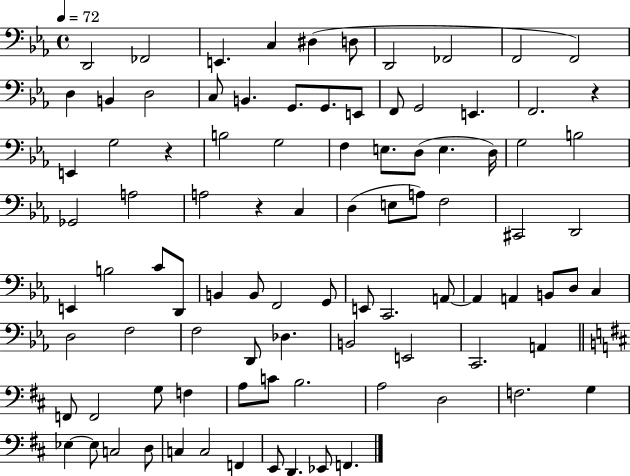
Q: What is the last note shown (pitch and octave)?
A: F2